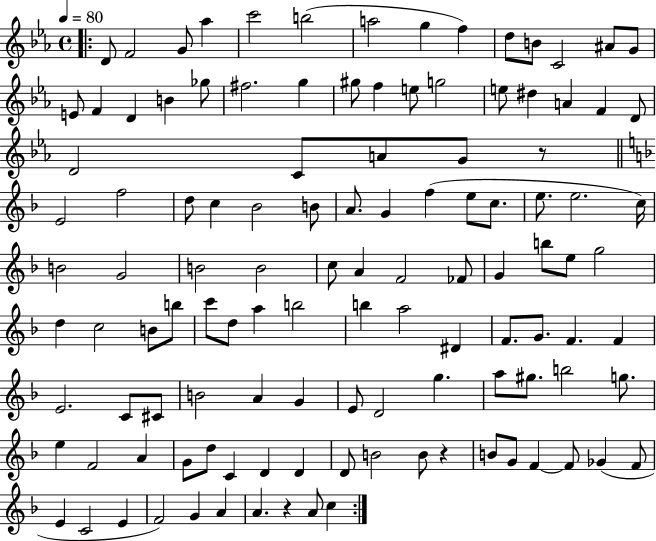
X:1
T:
M:C
L:1/8
Q:1/4=80
K:Eb
|: D F4 G a2 | c'4 (=b4 | =a4 g2 f2) | d =B C4 ^A G |
=E F2 D2 =B2 _g | ^f6 g2 | ^g f2 =e =g4 | =e ^d2 =A2 F2 =D |
D4 C =A G z ||
K:F
E4 f4 | d c2 B4 =B | A3/2 G2 (f2 e c3/2 | e3/2 e6 c/2) |
=B4 G4 | =B4 =B4 | c A2 F4 _F | G2 =b e g4 |
d2 c4 =B =b | c' d a2 =b4 | =b2 a4 ^D2 | F3/2 G3/2 F3 F2 |
E6 C ^C | =B4 A2 G2 | E D4 g3 | a ^g3/2 =b4 =g3/2 |
e2 F4 A2 | G d C2 D2 D2 | D =B4 =B z2 | =B G F2- F (_G2 F |
E2 C4 E2 | F4) G2 A2 | A3 z2 A c2 :|